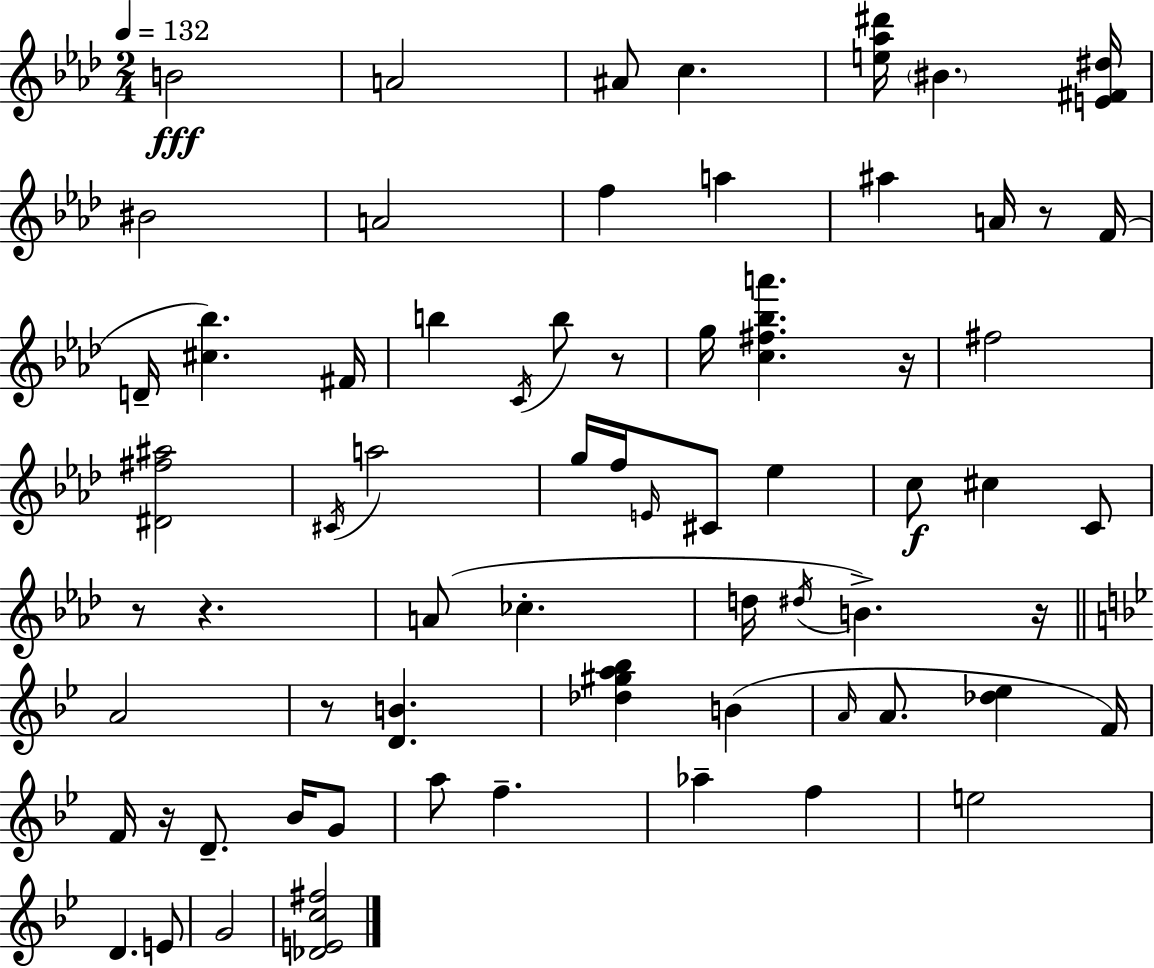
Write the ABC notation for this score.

X:1
T:
M:2/4
L:1/8
Q:1/4=132
K:Ab
!fff!=B4 | =A4 | ^A c3 | [=ea^d']/2 ^B3 [=E^F^d]/2 |
^B4 | =A4 | f2 =a2 | ^a2 =A/2 z (F/2 |
!tenuto!=D/2 [^cb]3) ^F/2 | =b2 {/C/2} =b z | g/2 [c^fb=a']3 z/2 | ^f4 |
[^D^f^a]4 | {/^C/2} =a4 | g/2 f/2 {=E/2} ^C _e2 | !f!c ^c2 =C |
z z3 | (=A ._c3 | =d/2 {/^d/2} !accent!=B3) z/2 ||
K:Bb
A4 | z [D=B]3 | [_d^gab]2 (=B2 | {A/2} A3/2 [_de]2 F/2) |
F/2 z/2 !tenuto!D3/2 B/2 G | a !tenuto!f3 | !tenuto!_a2 f2 | =e4 |
D3 =E | G4 | [_D=Ec^f]4 |]